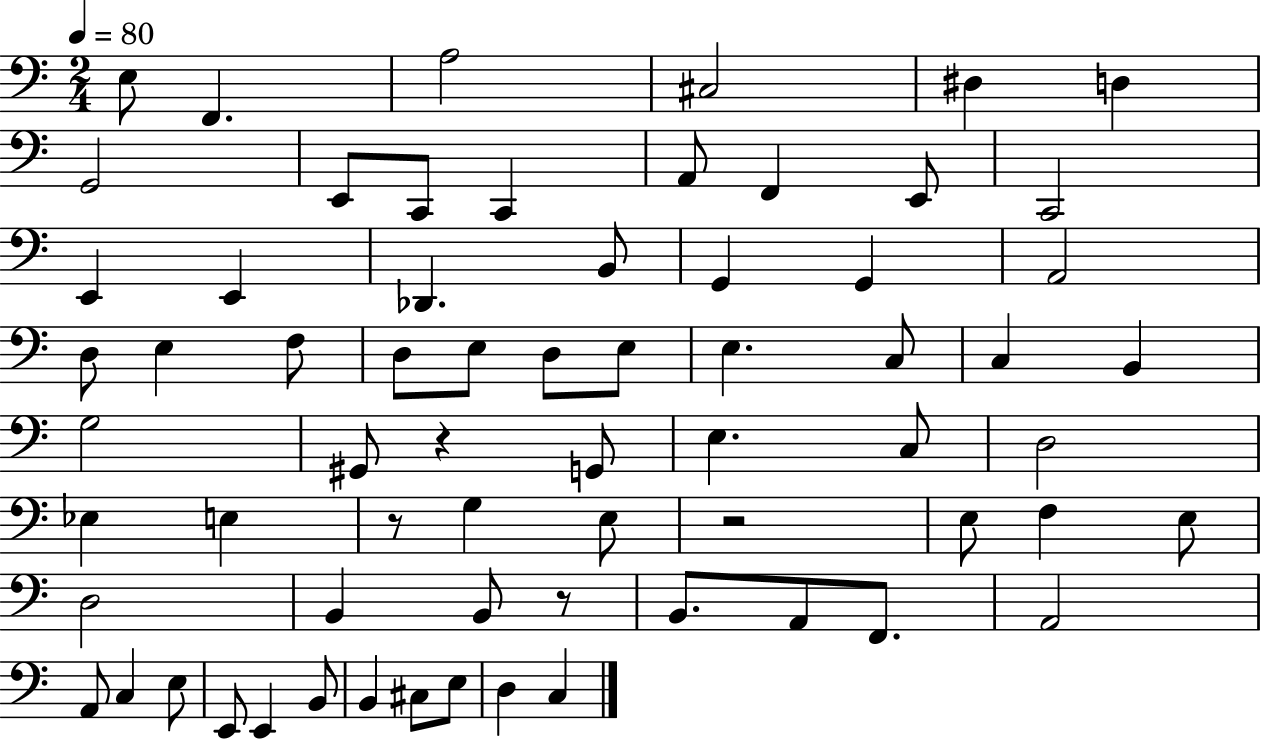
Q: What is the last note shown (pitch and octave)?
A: C3